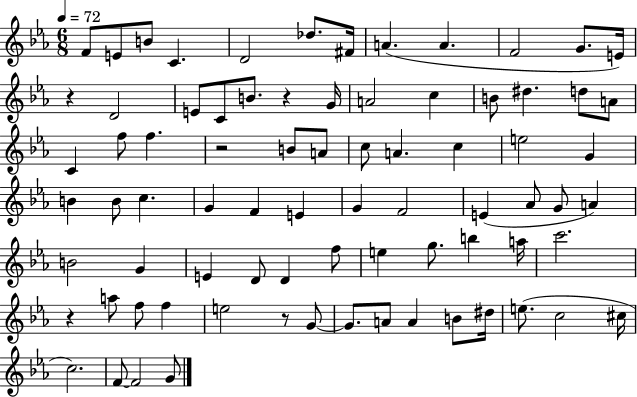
{
  \clef treble
  \numericTimeSignature
  \time 6/8
  \key ees \major
  \tempo 4 = 72
  f'8 e'8 b'8 c'4. | d'2 des''8. fis'16 | a'4.( a'4. | f'2 g'8. e'16) | \break r4 d'2 | e'8 c'8 b'8. r4 g'16 | a'2 c''4 | b'8 dis''4. d''8 a'8 | \break c'4 f''8 f''4. | r2 b'8 a'8 | c''8 a'4. c''4 | e''2 g'4 | \break b'4 b'8 c''4. | g'4 f'4 e'4 | g'4 f'2 | e'4( aes'8 g'8 a'4) | \break b'2 g'4 | e'4 d'8 d'4 f''8 | e''4 g''8. b''4 a''16 | c'''2. | \break r4 a''8 f''8 f''4 | e''2 r8 g'8~ | g'8. a'8 a'4 b'8 dis''16 | e''8.( c''2 cis''16 | \break c''2.) | f'8~ f'2 g'8 | \bar "|."
}